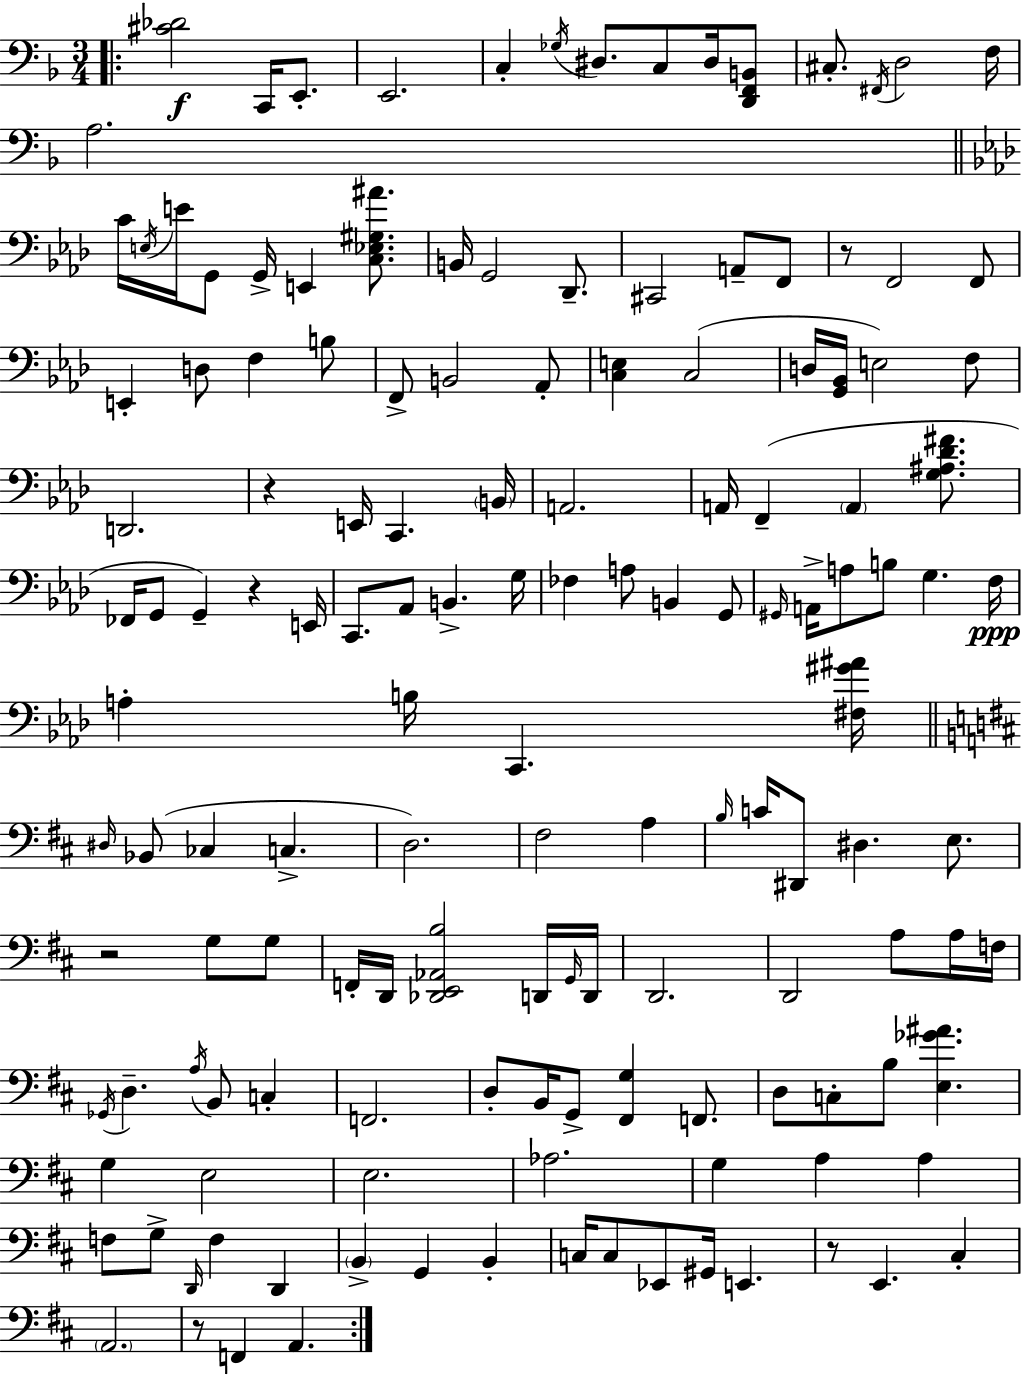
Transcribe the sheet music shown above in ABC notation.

X:1
T:
M:3/4
L:1/8
K:Dm clef=bass
|: !f![^C_D]4 =C,,/2 .E,,3/2 | E,,6 | .C,2 {/_G,/2} ^D,3/2 C, ^D,/2 [=D,,F,,=B,,] | .^C,3/2 {/^F,,/2} D,4 =F,/2 |
A,6 ||
K:Ab clef=bass
C/2 {/=E,/2} =E/2 G,, !accent!G,,/2 =E,,2 [C,_E,^G,^A]3/2 | =B,,/2 G,,4 !tenuto!D,,3/2 | ^C,,4 !tenuto!=A,, F,, | z F,,4 F,, |
.=E,,2 =D, F,2 =B, | !accent!F,, =B,,4 .A,, | [C,=E,]2 (C,4 | =D,/2 [G,,B,,]/2 =E,4) F, |
=D,,6 | z2 =E,,/2 C,,3 =B,,/2 | =A,,6 | =A,,/2 (!tenuto!F,,2 =A,,2 [G,^A,D^F]3/2 |
_F,,/2 G,, !tenuto!G,,2) z2 =E,,/2 | C,,3/2 A,, !accent!=B,,3 G,/2 | _F,2 =A, =B,,2 G,, | {^G,,/2} !accent!=A,,/2 =A, =B, =G,3 !ppp!F,/2 |
.=A,2 =B,/2 C,,3 [^F,^G^A]/2 ||
K:D clef=bass
{^D,/2} (_B,, _C,2 !accent!=C,3 | D,6) | F,4 A,2 | {B,/2} =C/2 ^D,, ^D,3 E,3/2 |
z4 G, G, | .=F,,/2 D,,/2 [_D,,E,,_A,,B,]4 =D,,/2 {G,,/2} =D,,/2 | D,,6 | D,,4 A, A,/2 =F,/2 |
{/_G,,/2} !tenuto!D,3 {/A,/2} B,, .=C,2 | =F,,6 | .D, B,,/2 !accent!G,, [F,,G,]2 =F,,3/2 | D, .=C, B, [E,_G^A]3 |
G,2 E,4 | E,6 | _A,6 | G,2 A,2 A,2 |
=F, !accent!G, {D,,/2} =F,2 D,,2 | !accent!B,,2 G,,2 .B,,2 | =C,/2 =C, _E,, ^G,,/2 =E,,3 | z E,,3 .C,2 |
A,,6 | z =F,,2 A,,3 :|